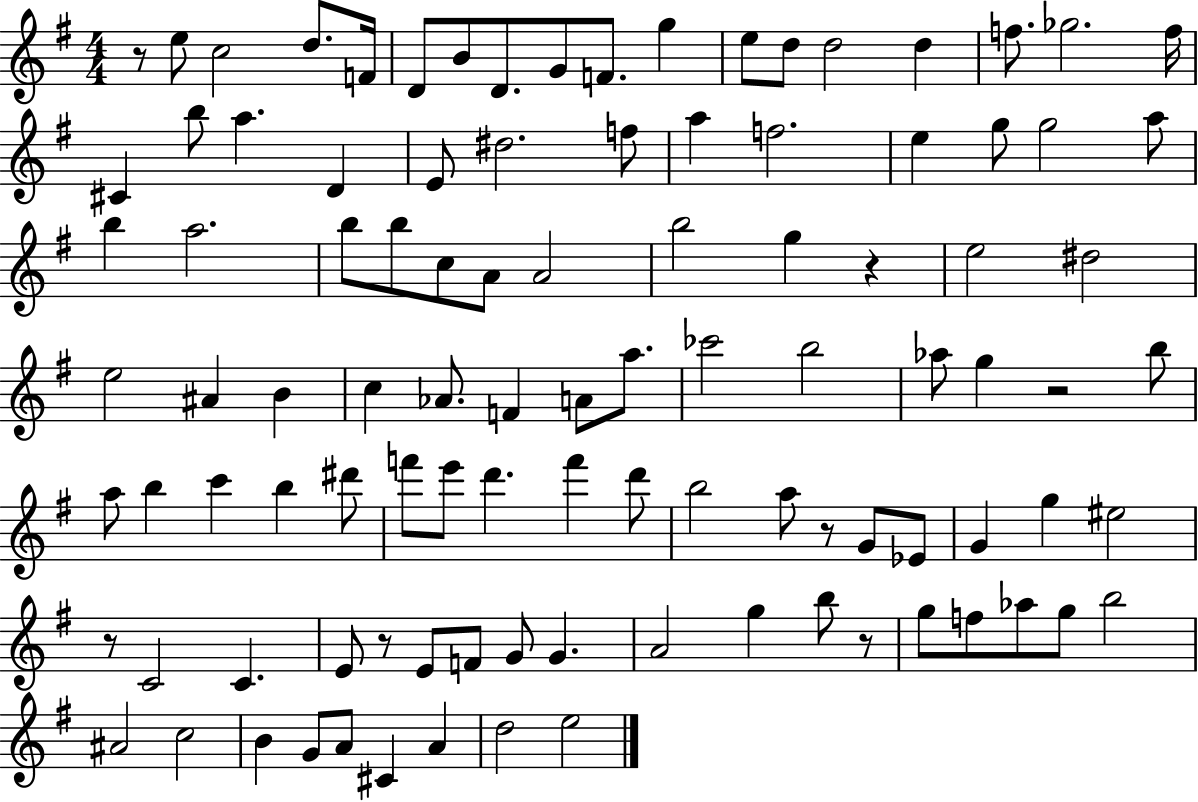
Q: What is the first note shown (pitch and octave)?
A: E5